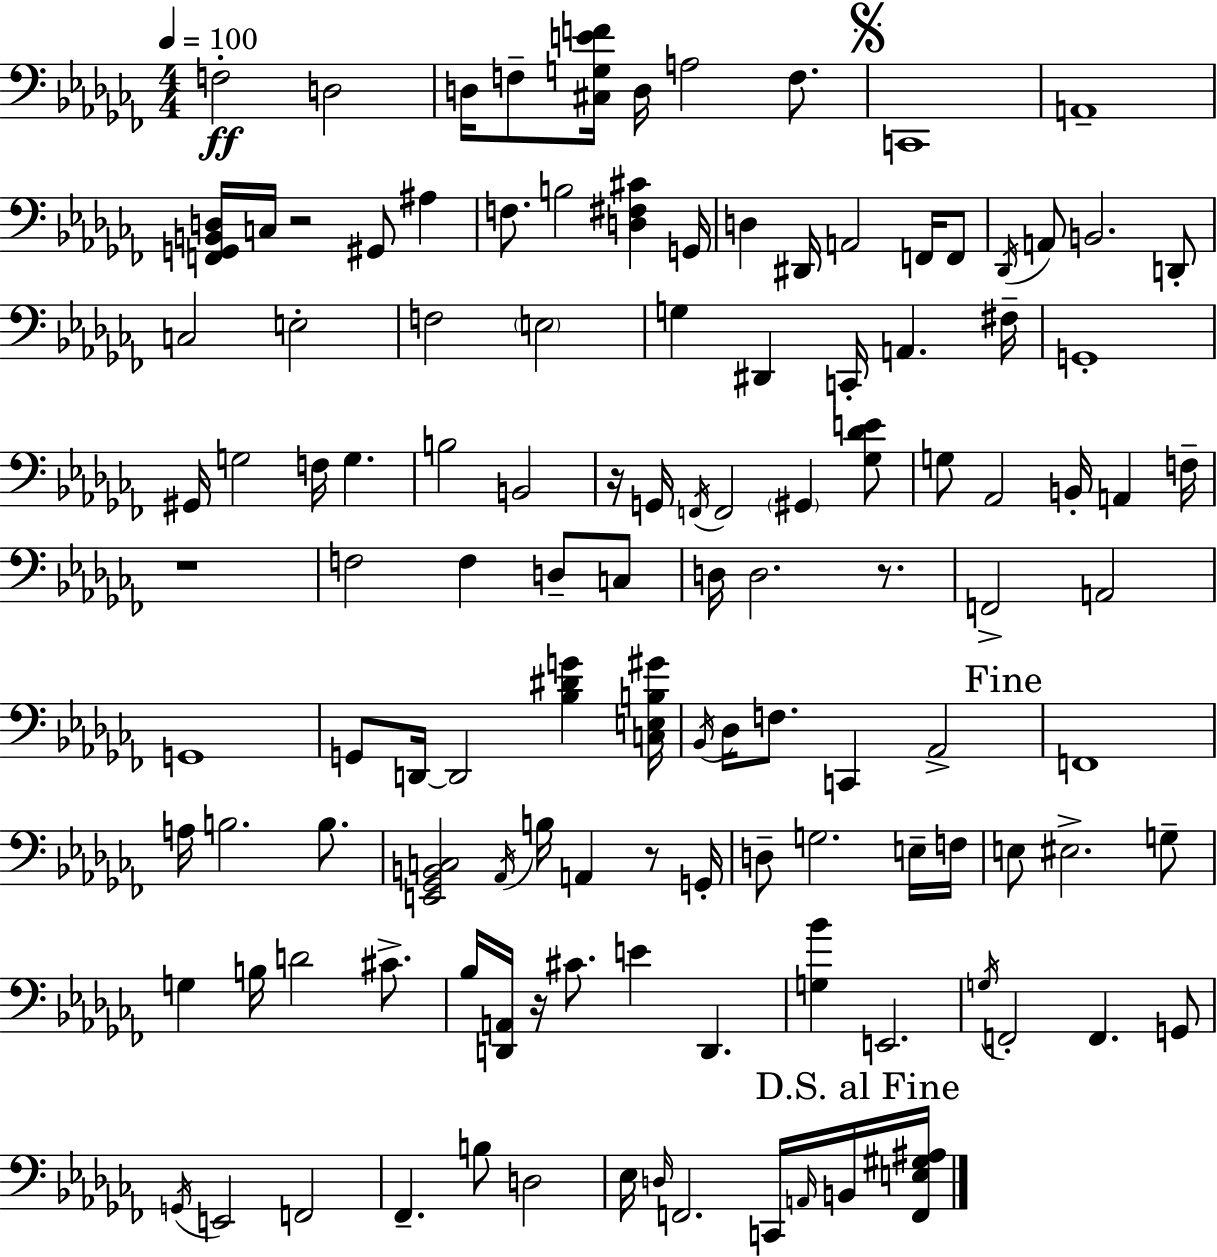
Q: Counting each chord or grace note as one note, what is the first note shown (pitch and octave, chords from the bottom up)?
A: F3